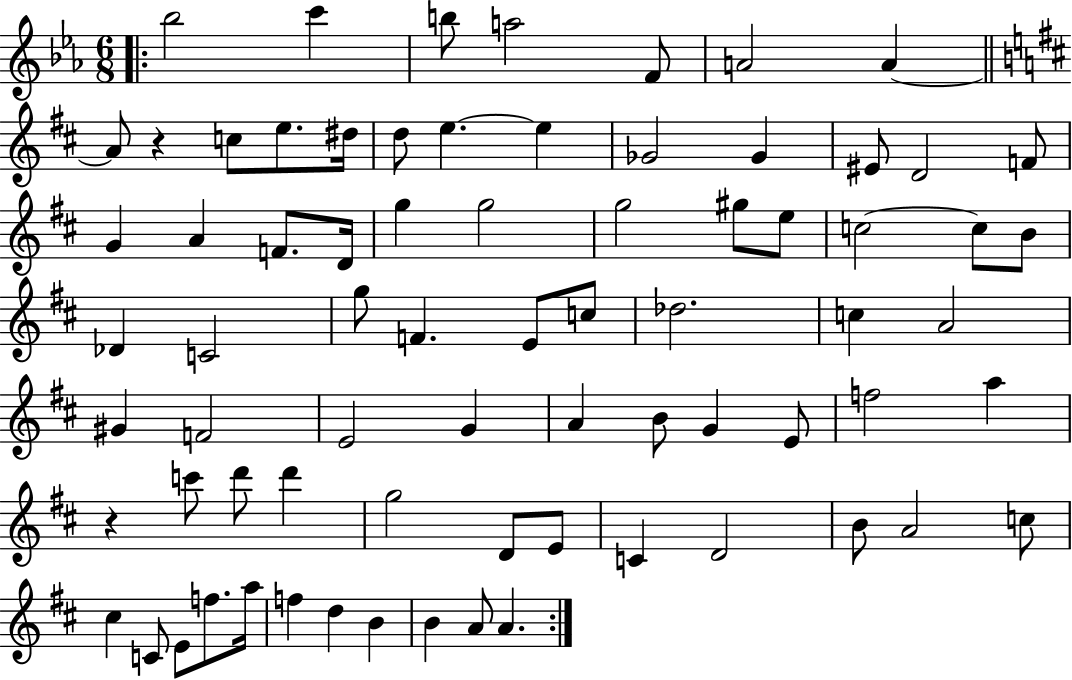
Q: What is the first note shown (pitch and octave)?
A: Bb5